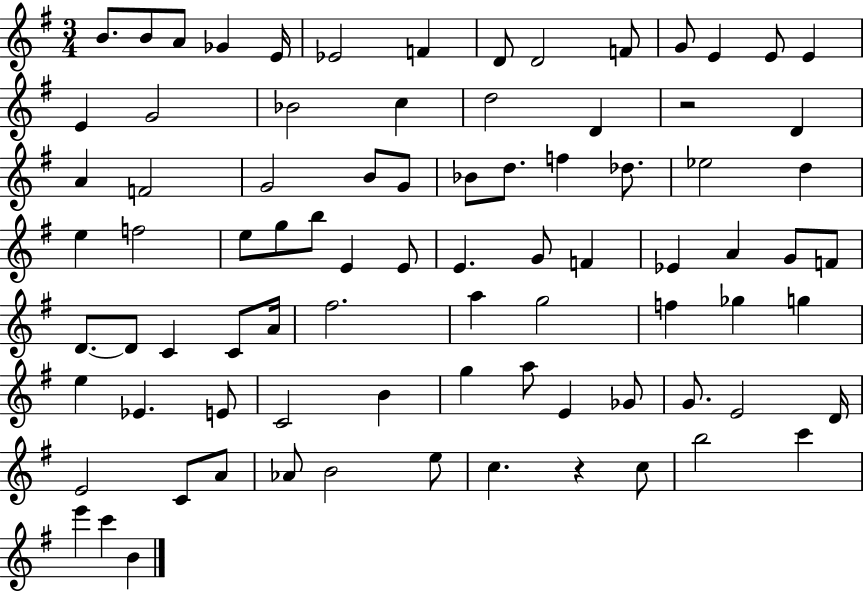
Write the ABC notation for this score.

X:1
T:
M:3/4
L:1/8
K:G
B3/2 B A _G2 E/2 | _E4 =F2 | D D4 =F | G E2 E E2 |
E2 G4 | _B4 c2 | d4 D2 | z4 D2 |
A2 =F4 | G4 B G | _B d3/2 =f2 _d3/2 | _e4 d2 |
e2 =f4 | e g b E2 E | E3 G =F2 | _E2 A2 G =F |
D3/2- D C2 C A/2 | f6 | a2 g4 | =f2 _g2 =g2 |
e2 _E3 =E | C4 B2 | g2 a E2 _G | G3/2 E4 D/2 |
E4 C A | _A B4 e | c3 z2 c | b4 c'2 |
e'2 c'2 B2 |]